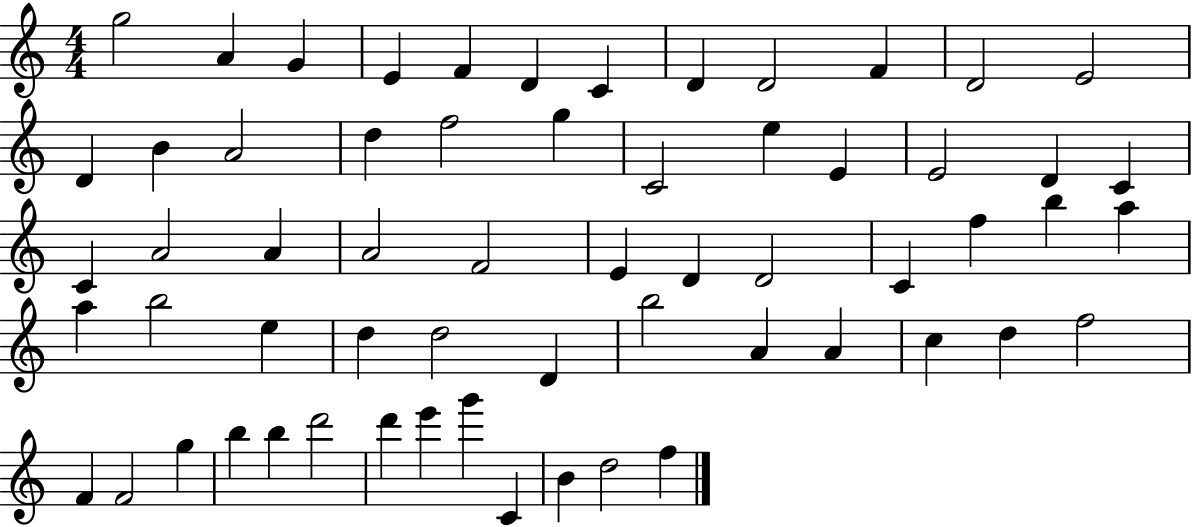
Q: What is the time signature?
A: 4/4